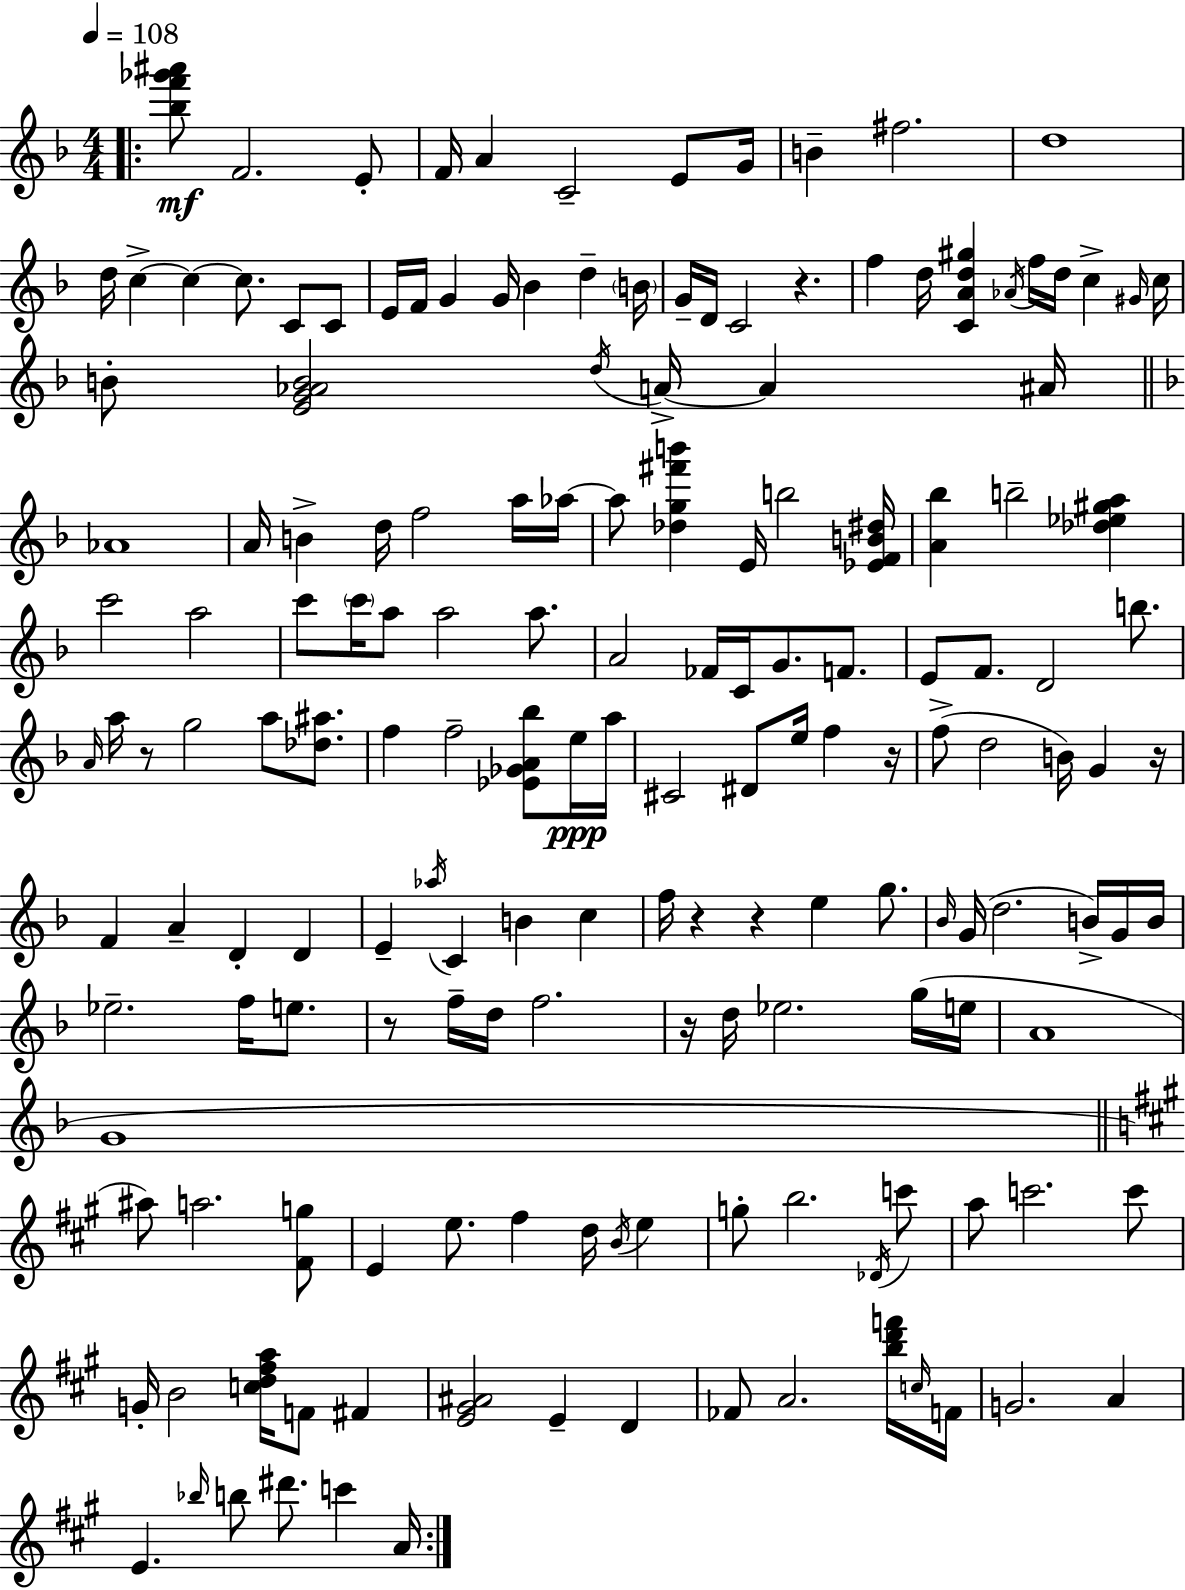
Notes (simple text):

[Bb5,F6,Gb6,A#6]/e F4/h. E4/e F4/s A4/q C4/h E4/e G4/s B4/q F#5/h. D5/w D5/s C5/q C5/q C5/e. C4/e C4/e E4/s F4/s G4/q G4/s Bb4/q D5/q B4/s G4/s D4/s C4/h R/q. F5/q D5/s [C4,A4,D5,G#5]/q {Ab4/s} F5/s D5/s C5/q {G#4/s} C5/s B4/e [E4,G4,Ab4,B4]/h {D5/s} A4/s A4/q A#4/s Ab4/w A4/s B4/q D5/s F5/h A5/s Ab5/s Ab5/e [Db5,G5,F#6,B6]/q E4/s B5/h [Eb4,F4,B4,D#5]/s [A4,Bb5]/q B5/h [Db5,Eb5,G#5,A5]/q C6/h A5/h C6/e C6/s A5/e A5/h A5/e. A4/h Fb4/s C4/s G4/e. F4/e. E4/e F4/e. D4/h B5/e. {A4/s} A5/s R/e G5/h A5/e [Db5,A#5]/e. F5/q F5/h [Eb4,Gb4,A4,Bb5]/e E5/s A5/s C#4/h D#4/e E5/s F5/q R/s F5/e D5/h B4/s G4/q R/s F4/q A4/q D4/q D4/q E4/q {Ab5/s} C4/q B4/q C5/q F5/s R/q R/q E5/q G5/e. {Bb4/s} G4/s D5/h. B4/s G4/s B4/s Eb5/h. F5/s E5/e. R/e F5/s D5/s F5/h. R/s D5/s Eb5/h. G5/s E5/s A4/w G4/w A#5/e A5/h. [F#4,G5]/e E4/q E5/e. F#5/q D5/s {B4/s} E5/q G5/e B5/h. {Db4/s} C6/e A5/e C6/h. C6/e G4/s B4/h [C5,D5,F#5,A5]/s F4/e F#4/q [E4,G#4,A#4]/h E4/q D4/q Fb4/e A4/h. [B5,D6,F6]/s {C5/s} F4/s G4/h. A4/q E4/q. {Bb5/s} B5/e D#6/e. C6/q A4/s